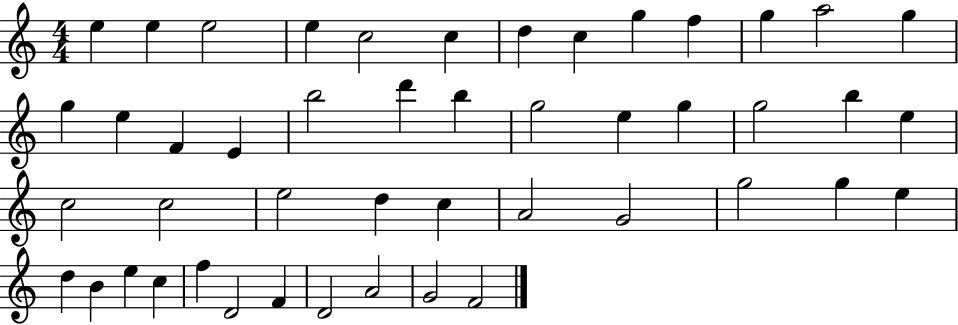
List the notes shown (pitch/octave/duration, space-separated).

E5/q E5/q E5/h E5/q C5/h C5/q D5/q C5/q G5/q F5/q G5/q A5/h G5/q G5/q E5/q F4/q E4/q B5/h D6/q B5/q G5/h E5/q G5/q G5/h B5/q E5/q C5/h C5/h E5/h D5/q C5/q A4/h G4/h G5/h G5/q E5/q D5/q B4/q E5/q C5/q F5/q D4/h F4/q D4/h A4/h G4/h F4/h